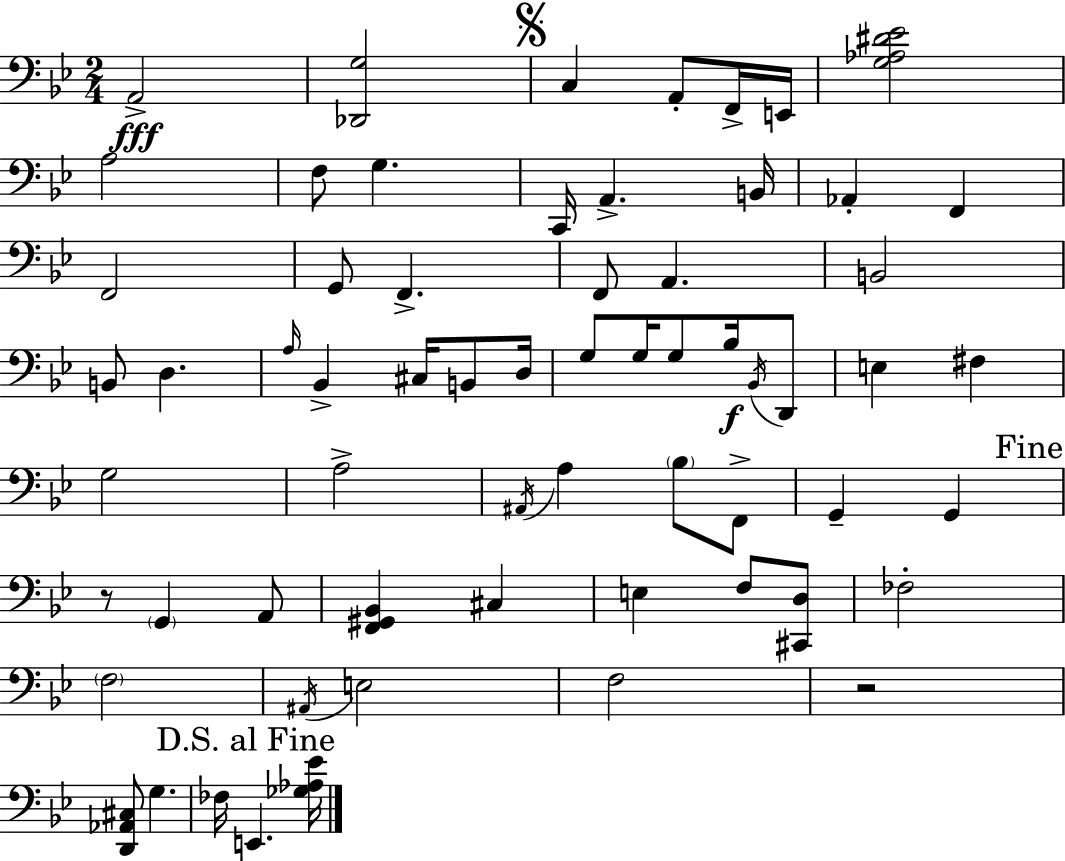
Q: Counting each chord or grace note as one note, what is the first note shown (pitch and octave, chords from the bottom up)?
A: A2